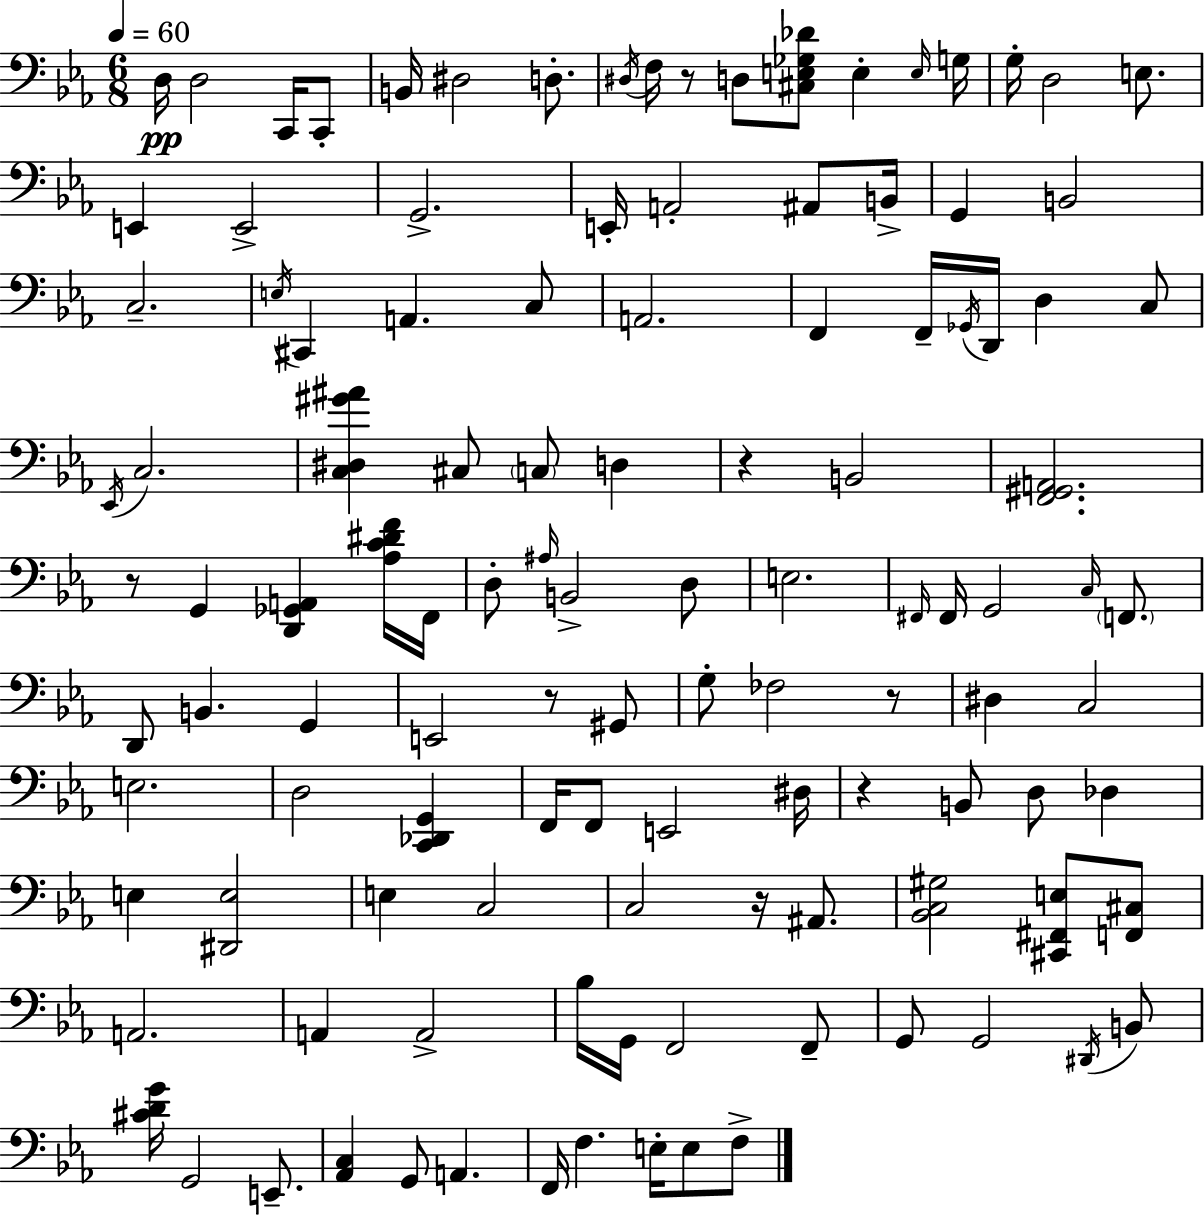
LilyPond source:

{
  \clef bass
  \numericTimeSignature
  \time 6/8
  \key c \minor
  \tempo 4 = 60
  d16\pp d2 c,16 c,8-. | b,16 dis2 d8.-. | \acciaccatura { dis16 } f16 r8 d8 <cis e ges des'>8 e4-. \grace { e16 } g16 | g16-. d2 e8. | \break e,4 e,2-> | g,2.-> | e,16-. a,2-. ais,8 b,16-> | g,4 b,2 | \break c2.-- | \acciaccatura { e16 } cis,4 a,4. c8 | a,2. | f,4 f,16-- \acciaccatura { ges,16 } d,16 d4 c8 | \break \acciaccatura { ees,16 } c2. | <c dis gis' ais'>4 cis8 \parenthesize c8 d4 | r4 b,2 | <f, gis, a,>2. | \break r8 g,4 <d, ges, a,>4 <aes c' dis' f'>16 f,16 | d8-. \grace { ais16 } b,2-> d8 | e2. | \grace { fis,16 } fis,16 g,2 \grace { c16 } \parenthesize f,8. | \break d,8 b,4. g,4 | e,2 r8 gis,8 | g8-. fes2 r8 | dis4 c2 | \break e2. | d2 <c, des, g,>4 | f,16 f,8 e,2 dis16 | r4 b,8 d8 des4 | \break e4 <dis, e>2 | e4 c2 | c2 r16 ais,8. | <bes, c gis>2 <cis, fis, e>8 <f, cis>8 | \break a,2. | a,4 a,2-> | bes16 g,16 f,2 f,8-- | g,8 g,2 \acciaccatura { dis,16 } b,8 | \break <cis' d' g'>16 g,2 e,8.-- | <aes, c>4 g,8 a,4. | f,16 f4. e16-. e8 f8-> | \bar "|."
}